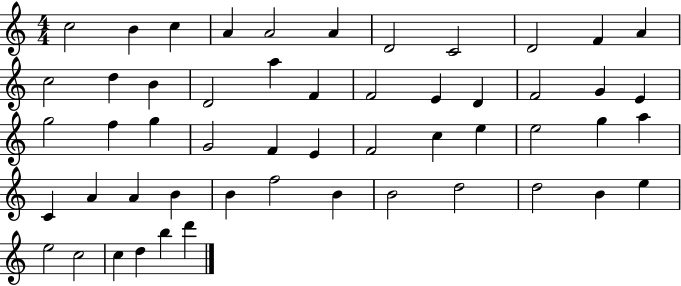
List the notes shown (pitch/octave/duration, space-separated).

C5/h B4/q C5/q A4/q A4/h A4/q D4/h C4/h D4/h F4/q A4/q C5/h D5/q B4/q D4/h A5/q F4/q F4/h E4/q D4/q F4/h G4/q E4/q G5/h F5/q G5/q G4/h F4/q E4/q F4/h C5/q E5/q E5/h G5/q A5/q C4/q A4/q A4/q B4/q B4/q F5/h B4/q B4/h D5/h D5/h B4/q E5/q E5/h C5/h C5/q D5/q B5/q D6/q